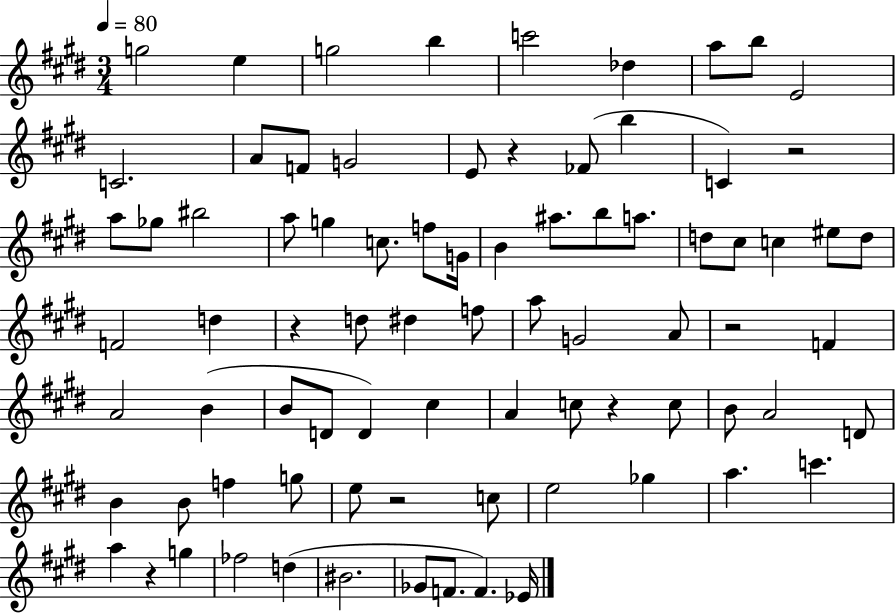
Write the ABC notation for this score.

X:1
T:
M:3/4
L:1/8
Q:1/4=80
K:E
=g4 e2 | =g4 b2 | =c'4 _d2 | a b E4 |
=C6 | A =F =G4 | E z2 (_F b2 | =C2) z4 |
a _g ^b4 | a =g2 =c3/2 =f =G/2 | B2 ^a3/2 b =a3/2 | =d c =c2 ^e =d |
=F4 =d2 | z2 =d ^d2 =f | a =G4 A | z4 =F2 |
A4 (B2 | B =D =D2) c2 | A2 =c z2 =c | B A4 =D |
B2 B =f2 =g | e z4 =c | e4 _g2 | a3 =c'3 |
a2 z2 =g2 | _f4 (=d2 | ^B6 | _G =F3/2 =F3) _E/2 |]